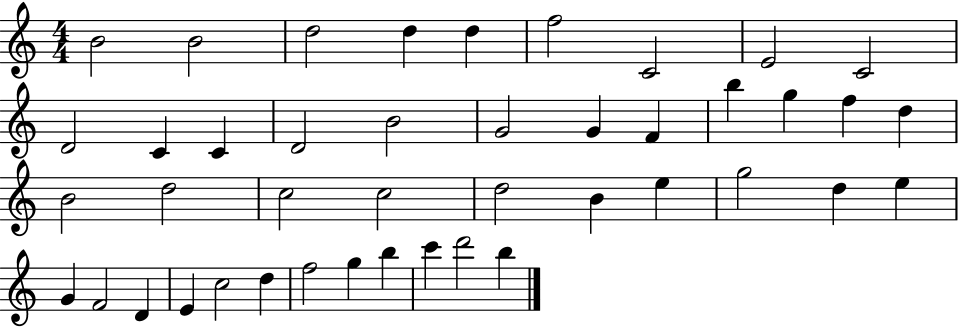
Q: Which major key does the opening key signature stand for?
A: C major